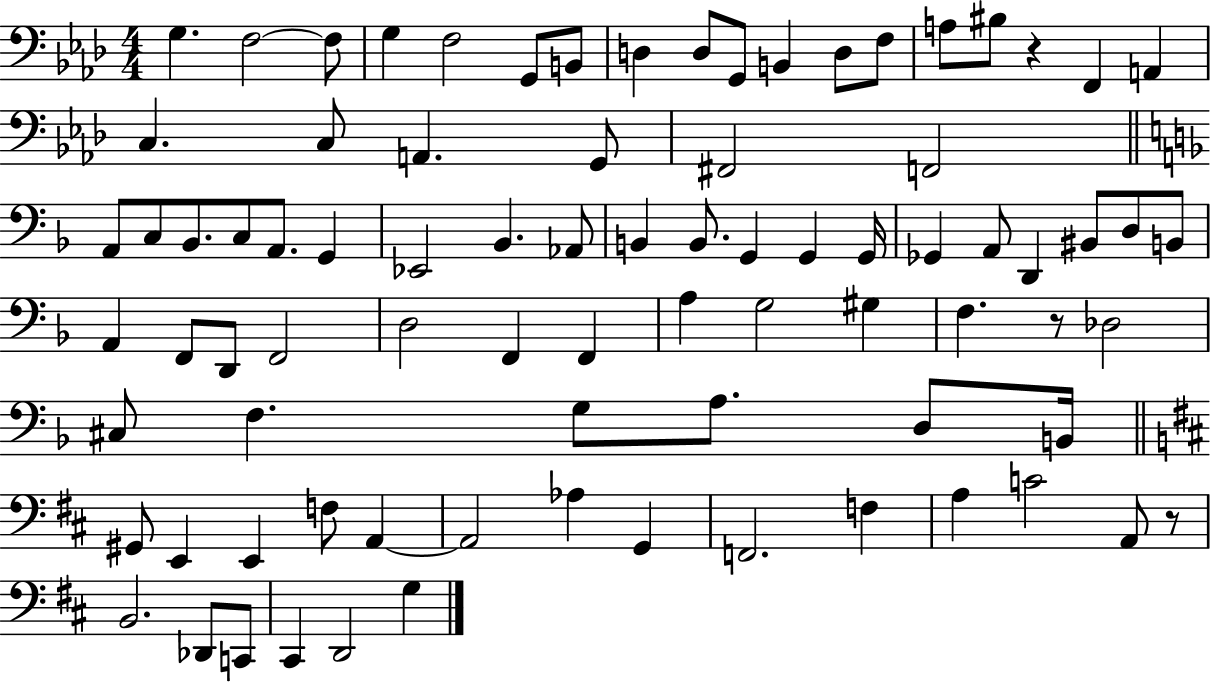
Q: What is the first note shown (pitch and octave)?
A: G3